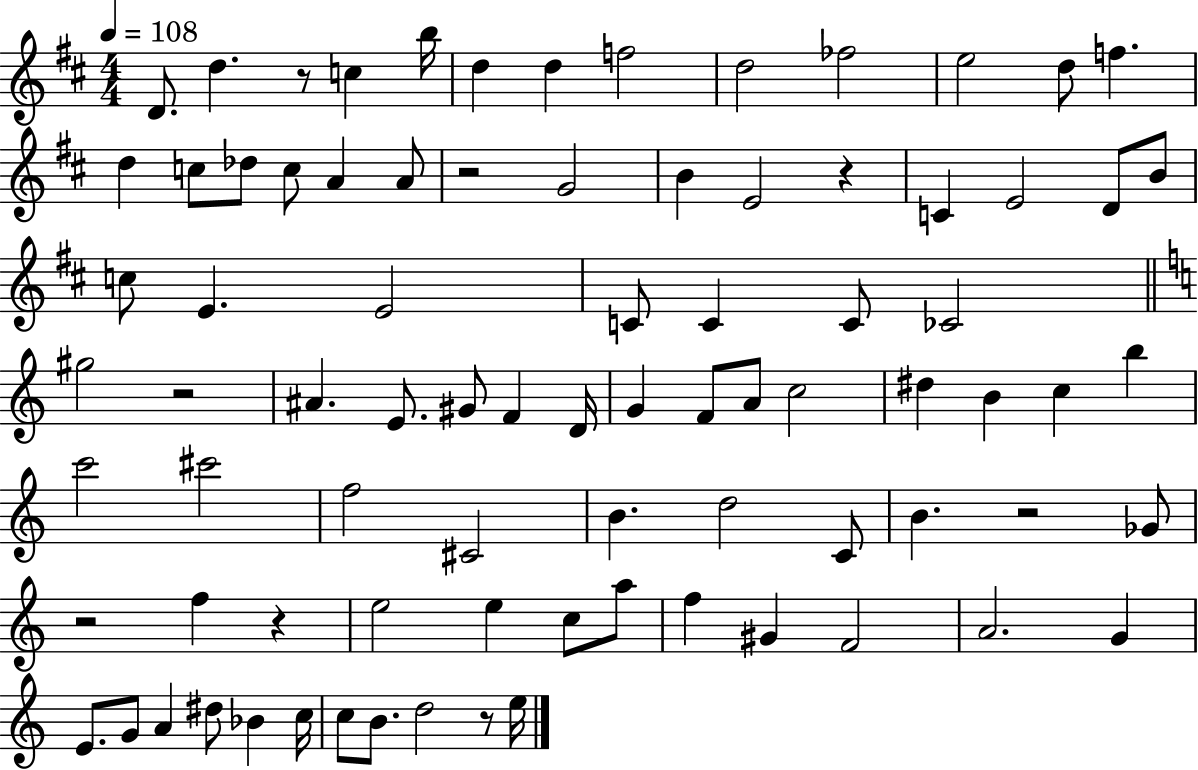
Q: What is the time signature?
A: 4/4